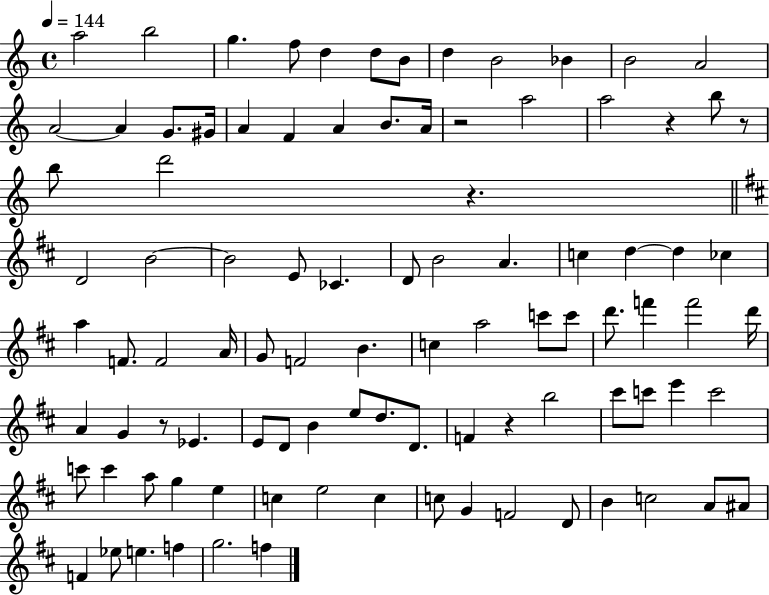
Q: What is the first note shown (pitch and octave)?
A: A5